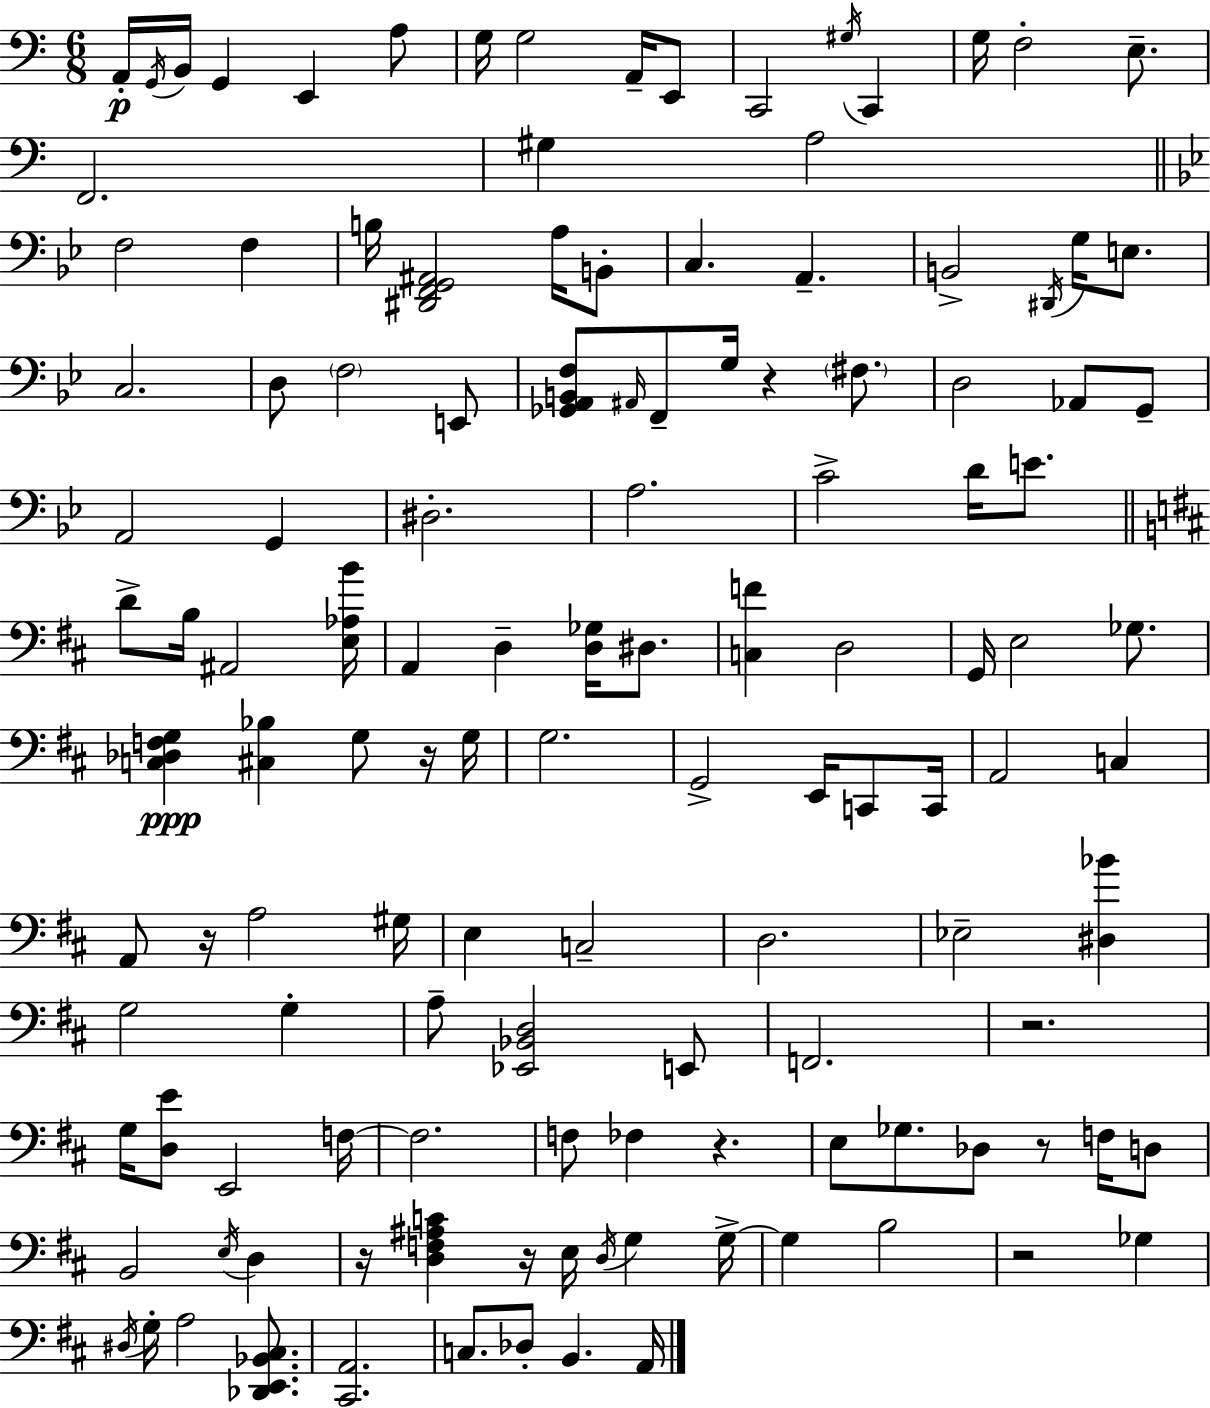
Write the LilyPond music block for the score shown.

{
  \clef bass
  \numericTimeSignature
  \time 6/8
  \key a \minor
  a,16-.\p \acciaccatura { g,16 } b,16 g,4 e,4 a8 | g16 g2 a,16-- e,8 | c,2 \acciaccatura { gis16 } c,4 | g16 f2-. e8.-- | \break f,2. | gis4 a2 | \bar "||" \break \key g \minor f2 f4 | b16 <dis, f, g, ais,>2 a16 b,8-. | c4. a,4.-- | b,2-> \acciaccatura { dis,16 } g16 e8. | \break c2. | d8 \parenthesize f2 e,8 | <ges, a, b, f>8 \grace { ais,16 } f,8-- g16 r4 \parenthesize fis8. | d2 aes,8 g,8-- | \break a,2 g,4 | dis2.-. | a2. | c'2-> d'16 e'8. | \break \bar "||" \break \key b \minor d'8-> b16 ais,2 <e aes b'>16 | a,4 d4-- <d ges>16 dis8. | <c f'>4 d2 | g,16 e2 ges8. | \break <c des f g>4\ppp <cis bes>4 g8 r16 g16 | g2. | g,2-> e,16 c,8 c,16 | a,2 c4 | \break a,8 r16 a2 gis16 | e4 c2-- | d2. | ees2-- <dis bes'>4 | \break g2 g4-. | a8-- <ees, bes, d>2 e,8 | f,2. | r2. | \break g16 <d e'>8 e,2 f16~ | f2. | f8 fes4 r4. | e8 ges8. des8 r8 f16 d8 | \break b,2 \acciaccatura { e16 } d4 | r16 <d f ais c'>4 r16 e16 \acciaccatura { d16 } g4 g16->~ | g4 b2 | r2 ges4 | \break \acciaccatura { dis16 } g16-. a2 <des, e, bes, cis>8. | <cis, a,>2. | c8. des8-. b,4. a,16 | \bar "|."
}